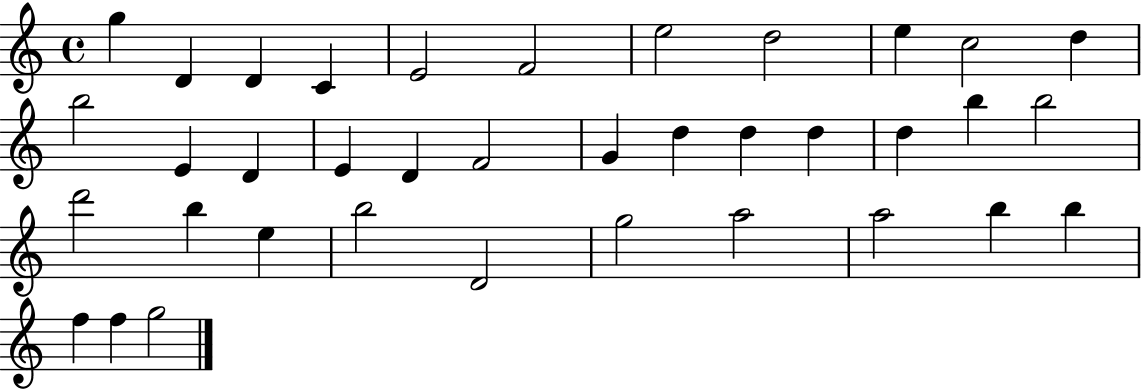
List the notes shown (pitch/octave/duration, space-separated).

G5/q D4/q D4/q C4/q E4/h F4/h E5/h D5/h E5/q C5/h D5/q B5/h E4/q D4/q E4/q D4/q F4/h G4/q D5/q D5/q D5/q D5/q B5/q B5/h D6/h B5/q E5/q B5/h D4/h G5/h A5/h A5/h B5/q B5/q F5/q F5/q G5/h